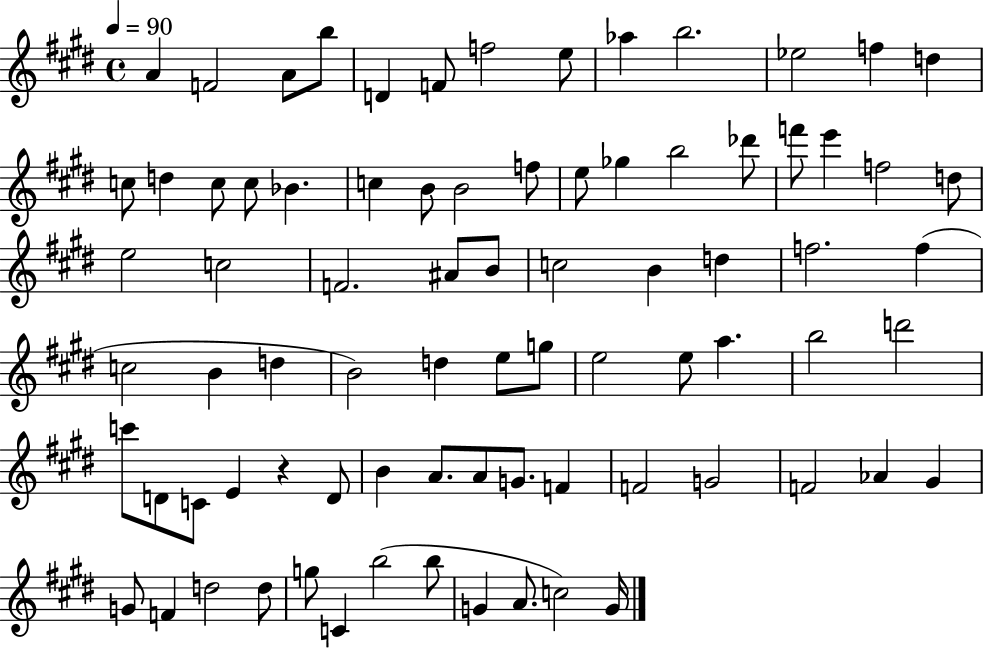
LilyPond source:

{
  \clef treble
  \time 4/4
  \defaultTimeSignature
  \key e \major
  \tempo 4 = 90
  a'4 f'2 a'8 b''8 | d'4 f'8 f''2 e''8 | aes''4 b''2. | ees''2 f''4 d''4 | \break c''8 d''4 c''8 c''8 bes'4. | c''4 b'8 b'2 f''8 | e''8 ges''4 b''2 des'''8 | f'''8 e'''4 f''2 d''8 | \break e''2 c''2 | f'2. ais'8 b'8 | c''2 b'4 d''4 | f''2. f''4( | \break c''2 b'4 d''4 | b'2) d''4 e''8 g''8 | e''2 e''8 a''4. | b''2 d'''2 | \break c'''8 d'8 c'8 e'4 r4 d'8 | b'4 a'8. a'8 g'8. f'4 | f'2 g'2 | f'2 aes'4 gis'4 | \break g'8 f'4 d''2 d''8 | g''8 c'4 b''2( b''8 | g'4 a'8. c''2) g'16 | \bar "|."
}